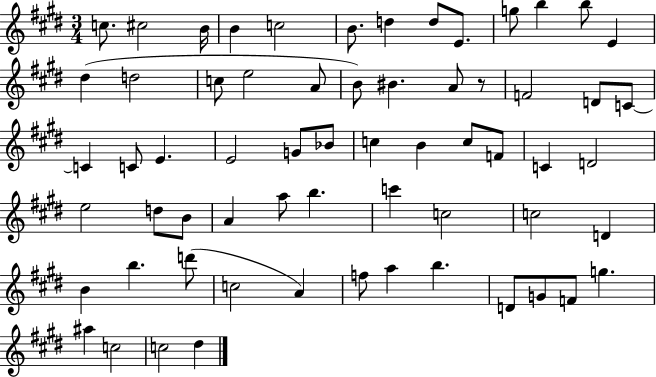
{
  \clef treble
  \numericTimeSignature
  \time 3/4
  \key e \major
  c''8. cis''2 b'16 | b'4 c''2 | b'8. d''4 d''8 e'8. | g''8 b''4 b''8 e'4 | \break dis''4( d''2 | c''8 e''2 a'8 | b'8) bis'4. a'8 r8 | f'2 d'8 c'8~ | \break c'4 c'8 e'4. | e'2 g'8 bes'8 | c''4 b'4 c''8 f'8 | c'4 d'2 | \break e''2 d''8 b'8 | a'4 a''8 b''4. | c'''4 c''2 | c''2 d'4 | \break b'4 b''4. d'''8( | c''2 a'4) | f''8 a''4 b''4. | d'8 g'8 f'8 g''4. | \break ais''4 c''2 | c''2 dis''4 | \bar "|."
}